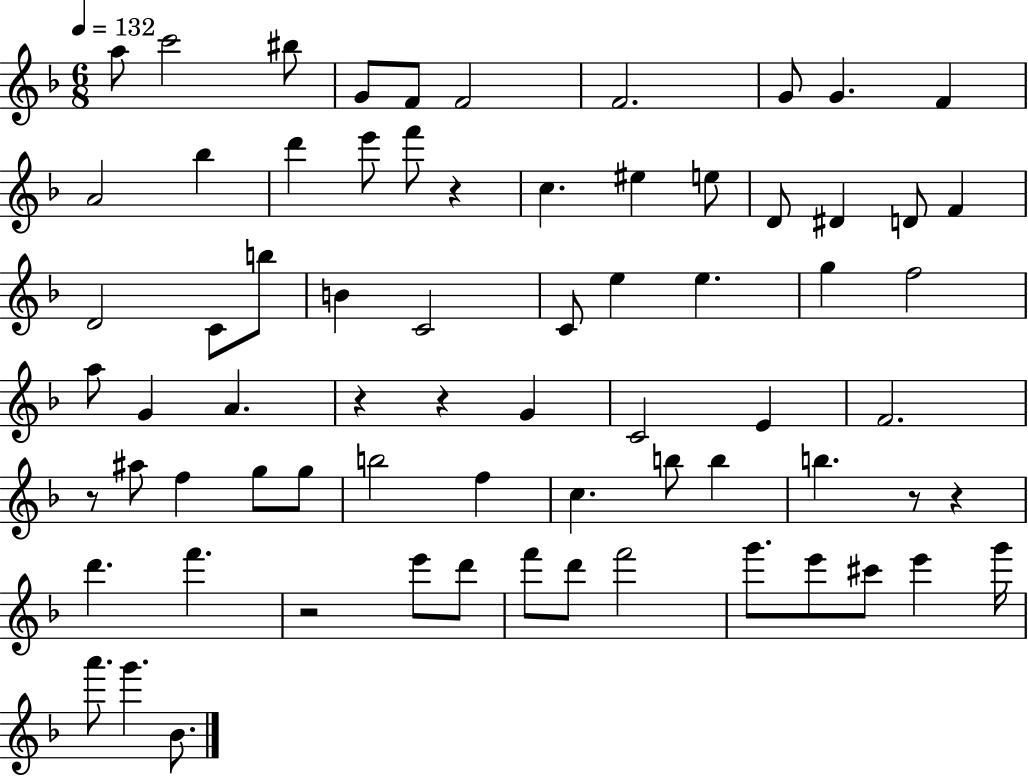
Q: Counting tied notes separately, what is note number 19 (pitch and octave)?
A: D4